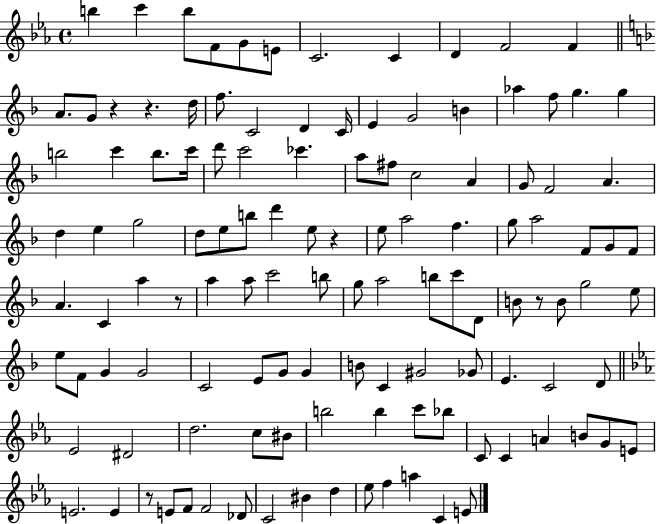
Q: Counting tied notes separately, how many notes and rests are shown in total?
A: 121